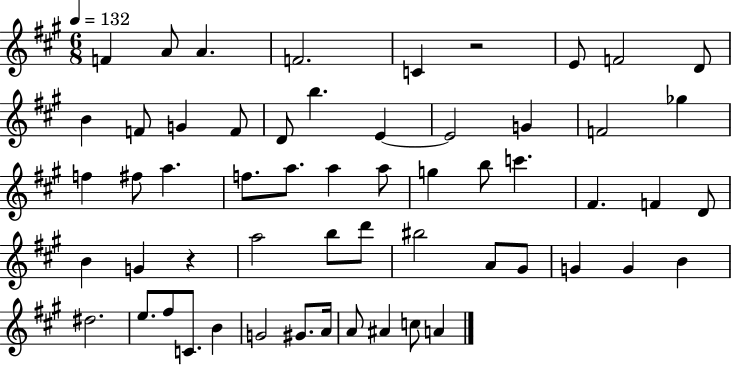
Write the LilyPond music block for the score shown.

{
  \clef treble
  \numericTimeSignature
  \time 6/8
  \key a \major
  \tempo 4 = 132
  f'4 a'8 a'4. | f'2. | c'4 r2 | e'8 f'2 d'8 | \break b'4 f'8 g'4 f'8 | d'8 b''4. e'4~ | e'2 g'4 | f'2 ges''4 | \break f''4 fis''8 a''4. | f''8. a''8. a''4 a''8 | g''4 b''8 c'''4. | fis'4. f'4 d'8 | \break b'4 g'4 r4 | a''2 b''8 d'''8 | bis''2 a'8 gis'8 | g'4 g'4 b'4 | \break dis''2. | e''8. fis''8 c'8. b'4 | g'2 gis'8. a'16 | a'8 ais'4 c''8 a'4 | \break \bar "|."
}